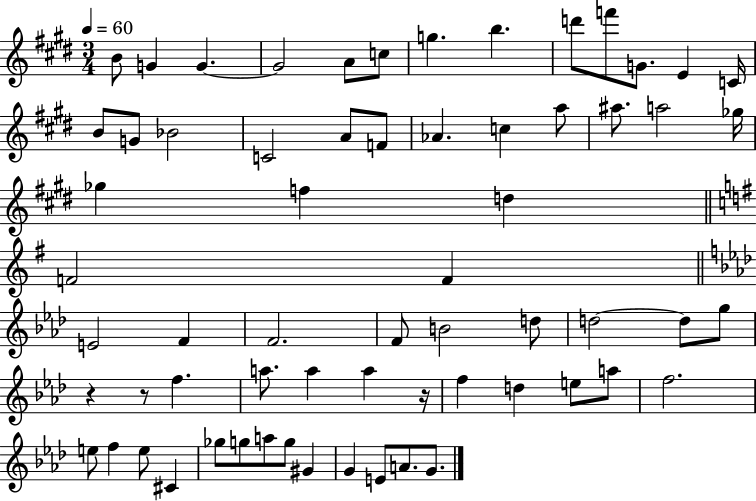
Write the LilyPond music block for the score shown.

{
  \clef treble
  \numericTimeSignature
  \time 3/4
  \key e \major
  \tempo 4 = 60
  b'8 g'4 g'4.~ | g'2 a'8 c''8 | g''4. b''4. | d'''8 f'''8 g'8. e'4 c'16 | \break b'8 g'8 bes'2 | c'2 a'8 f'8 | aes'4. c''4 a''8 | ais''8. a''2 ges''16 | \break ges''4 f''4 d''4 | \bar "||" \break \key g \major f'2 f'4 | \bar "||" \break \key f \minor e'2 f'4 | f'2. | f'8 b'2 d''8 | d''2~ d''8 g''8 | \break r4 r8 f''4. | a''8. a''4 a''4 r16 | f''4 d''4 e''8 a''8 | f''2. | \break e''8 f''4 e''8 cis'4 | ges''8 g''8 a''8 g''8 gis'4 | g'4 e'8 a'8. g'8. | \bar "|."
}